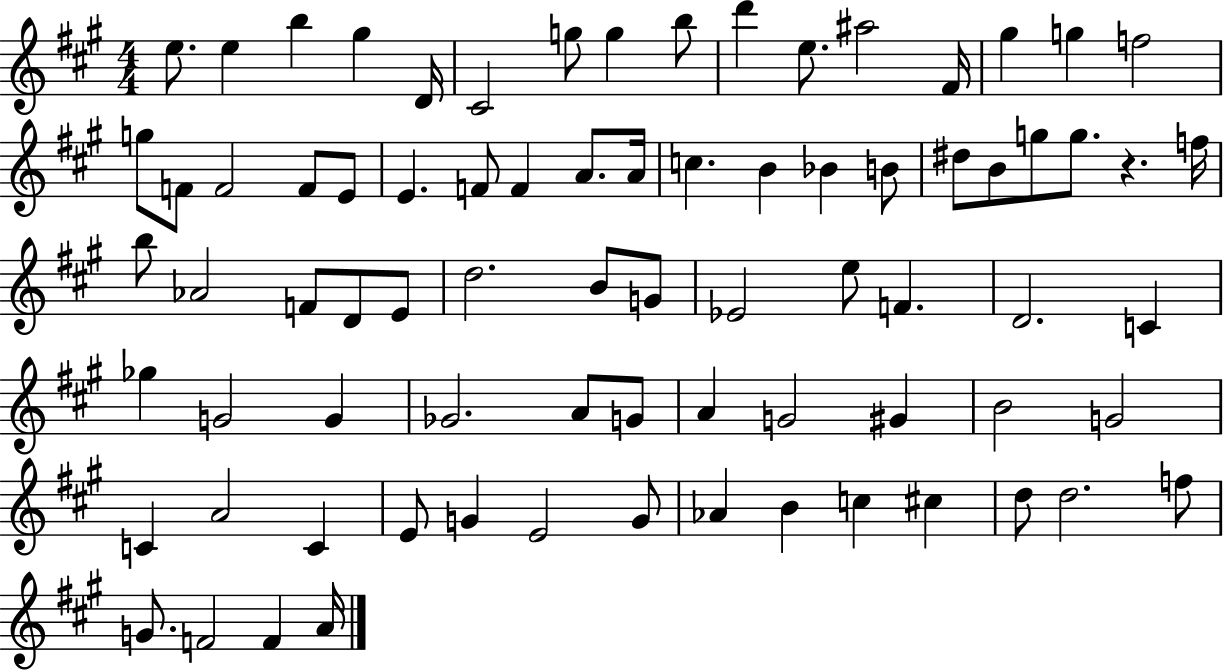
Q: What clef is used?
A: treble